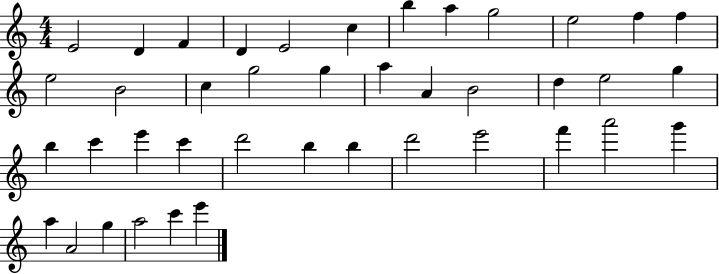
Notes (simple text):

E4/h D4/q F4/q D4/q E4/h C5/q B5/q A5/q G5/h E5/h F5/q F5/q E5/h B4/h C5/q G5/h G5/q A5/q A4/q B4/h D5/q E5/h G5/q B5/q C6/q E6/q C6/q D6/h B5/q B5/q D6/h E6/h F6/q A6/h G6/q A5/q A4/h G5/q A5/h C6/q E6/q